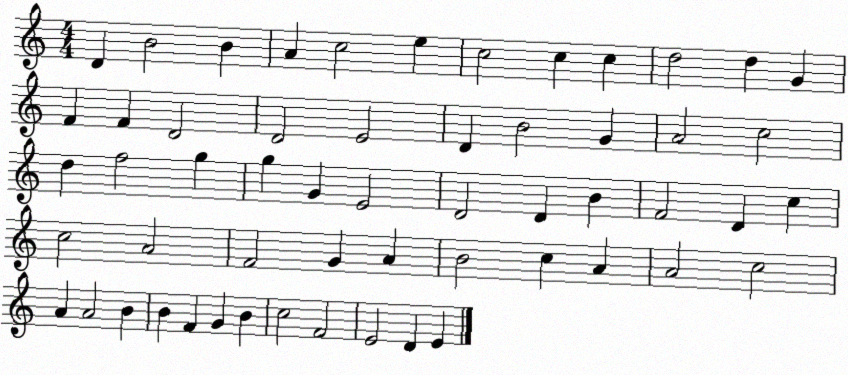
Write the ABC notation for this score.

X:1
T:
M:4/4
L:1/8
K:C
D2 B4 B2 | A2 c4 e2 | c4 c2 c2 | d4 d2 G2 |
F2 F2 D4 | D4 E4 | D2 B4 G2 | A4 c4 |
d2 f4 g2 | g2 G2 E4 | D4 D2 B2 | F4 D2 c2 |
c4 A4 | F4 G2 A2 | B4 c2 A2 | A4 c4 |
A2 A4 B2 | B2 F2 G2 B2 | c4 F4 | E4 D2 E2 |]